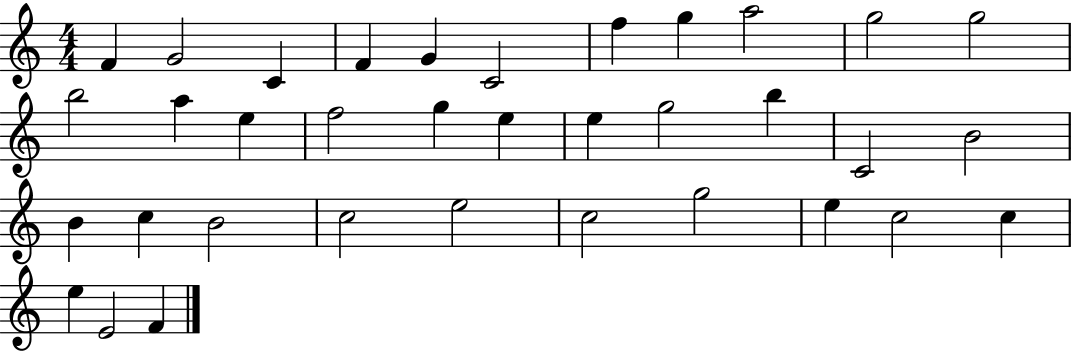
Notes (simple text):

F4/q G4/h C4/q F4/q G4/q C4/h F5/q G5/q A5/h G5/h G5/h B5/h A5/q E5/q F5/h G5/q E5/q E5/q G5/h B5/q C4/h B4/h B4/q C5/q B4/h C5/h E5/h C5/h G5/h E5/q C5/h C5/q E5/q E4/h F4/q